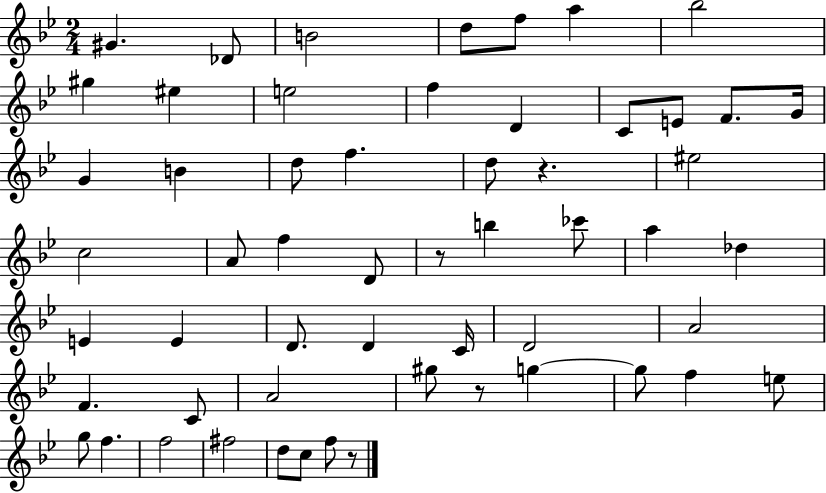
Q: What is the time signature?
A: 2/4